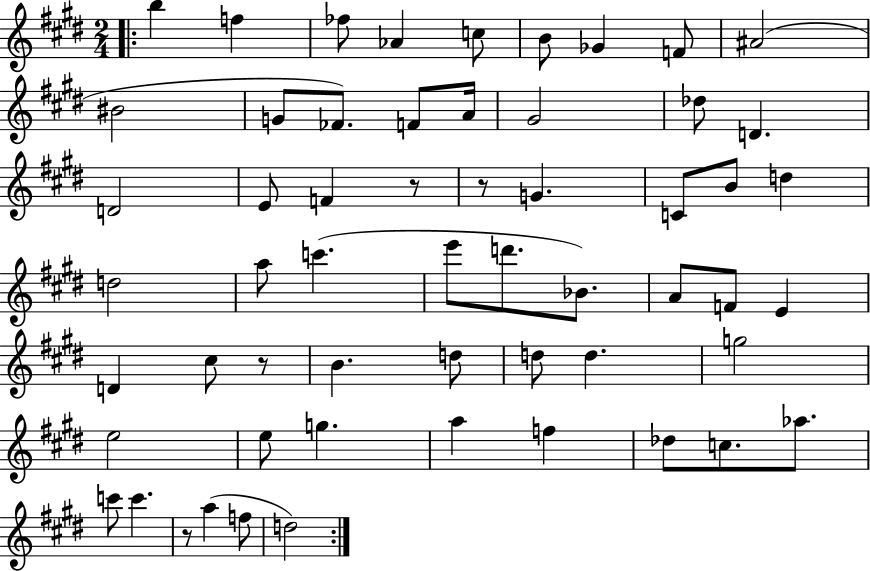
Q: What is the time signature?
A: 2/4